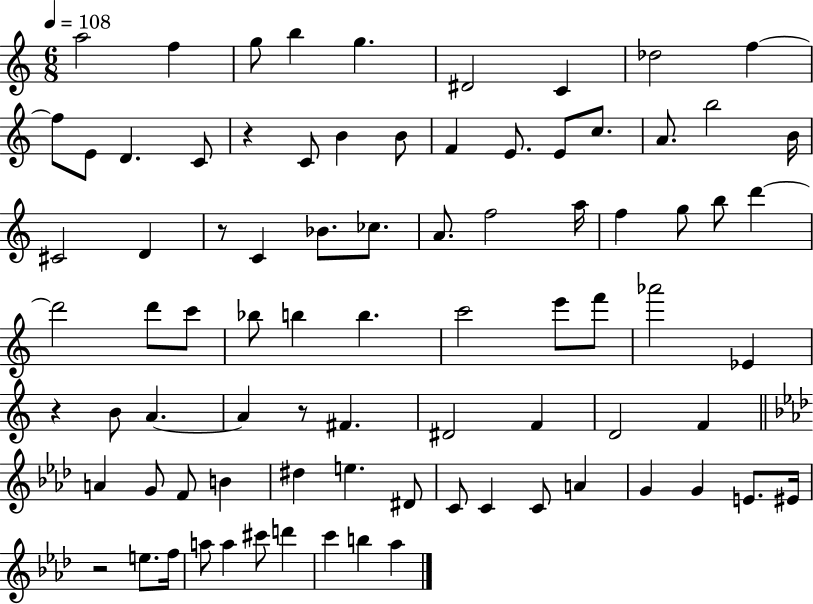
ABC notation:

X:1
T:
M:6/8
L:1/8
Q:1/4=108
K:C
a4 f2 | g b2 g3 | ^D4 C2 | _d4 f2- |
f E D3 C | z2 C B2 B | F2 E3/2 E c3/2 | A3/2 b4 B/2 |
^C4 D2 | z C2 _B3/2 _c3/2 | A3/2 f4 a/2 | f2 g b d'2- |
d'4 d' c' | _b =b2 =b3 | c'4 e' f' | _a'4 _E2 |
z2 B A3- | A2 z ^F3 | ^D4 F2 | D4 F2 ||
K:Ab
=A2 G F =B2 | ^d2 =e3 ^D | C C2 C =A2 | G2 G2 =E3/2 ^E/2 |
z4 =e3/2 f/2 | =a =a2 ^c' =d'2 | c'2 =b2 a2 |]